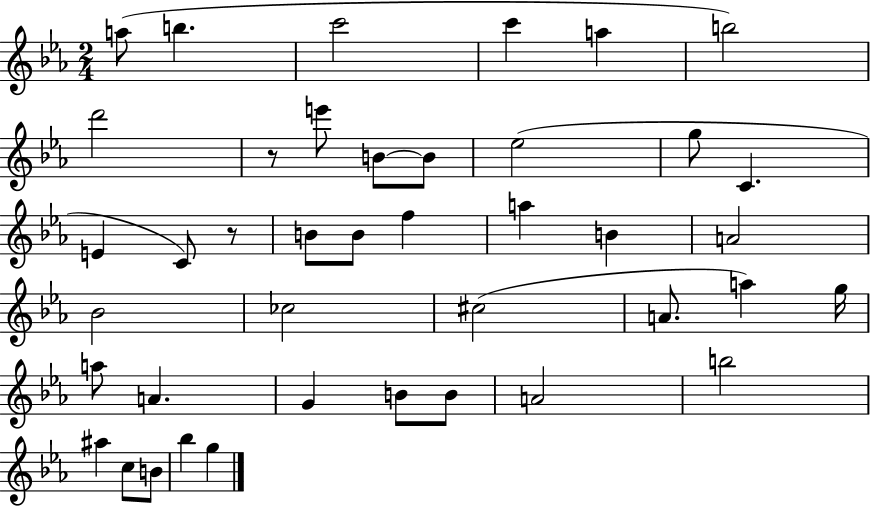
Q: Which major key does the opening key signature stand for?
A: Eb major